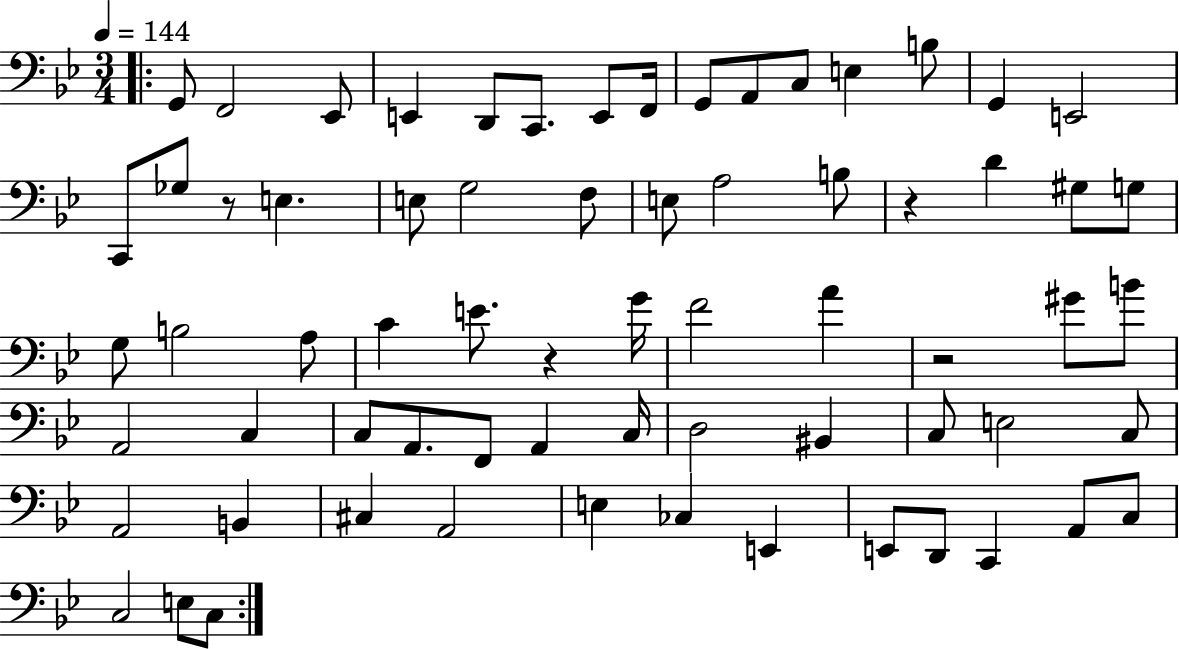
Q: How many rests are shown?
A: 4